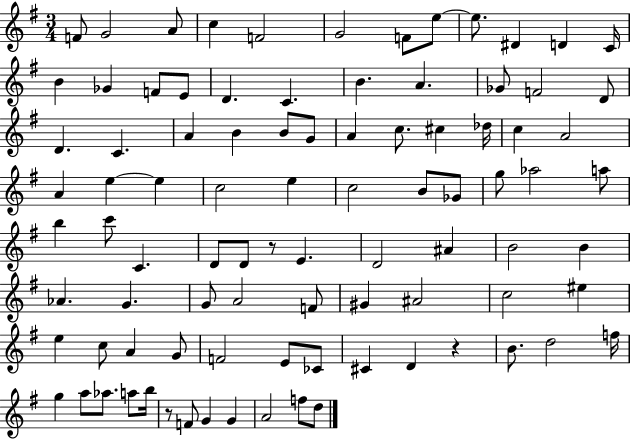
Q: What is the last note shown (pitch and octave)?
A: D5